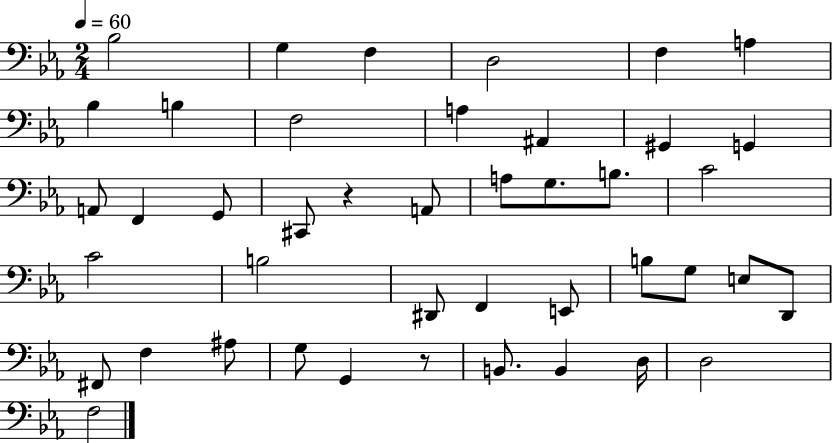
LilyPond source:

{
  \clef bass
  \numericTimeSignature
  \time 2/4
  \key ees \major
  \tempo 4 = 60
  bes2 | g4 f4 | d2 | f4 a4 | \break bes4 b4 | f2 | a4 ais,4 | gis,4 g,4 | \break a,8 f,4 g,8 | cis,8 r4 a,8 | a8 g8. b8. | c'2 | \break c'2 | b2 | dis,8 f,4 e,8 | b8 g8 e8 d,8 | \break fis,8 f4 ais8 | g8 g,4 r8 | b,8. b,4 d16 | d2 | \break f2 | \bar "|."
}